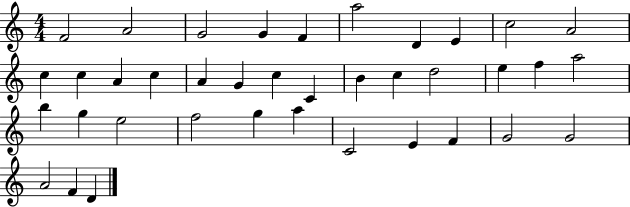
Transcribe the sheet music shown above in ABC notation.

X:1
T:
M:4/4
L:1/8
K:C
F4 A4 | G4 G2 F2 | a4 D2 E2 | c4 A4 |
c2 c2 A2 c2 | A2 G2 c2 C2 | B2 c2 d4 | e2 f2 a4 |
b2 g2 e4 | f4 g2 a2 | C4 E2 F2 | G4 G4 |
A4 F2 D2 |]